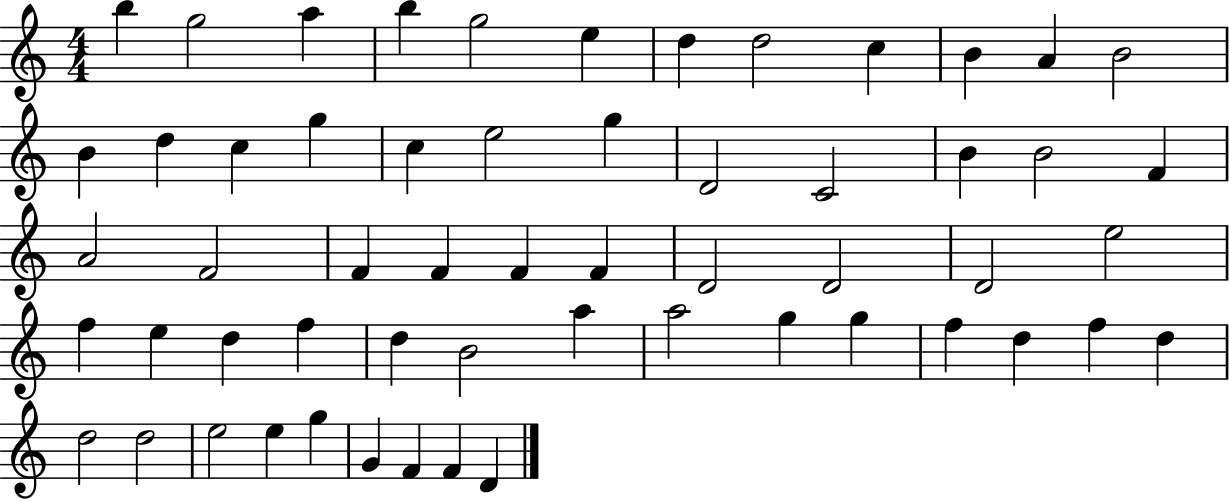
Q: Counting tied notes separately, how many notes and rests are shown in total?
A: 57